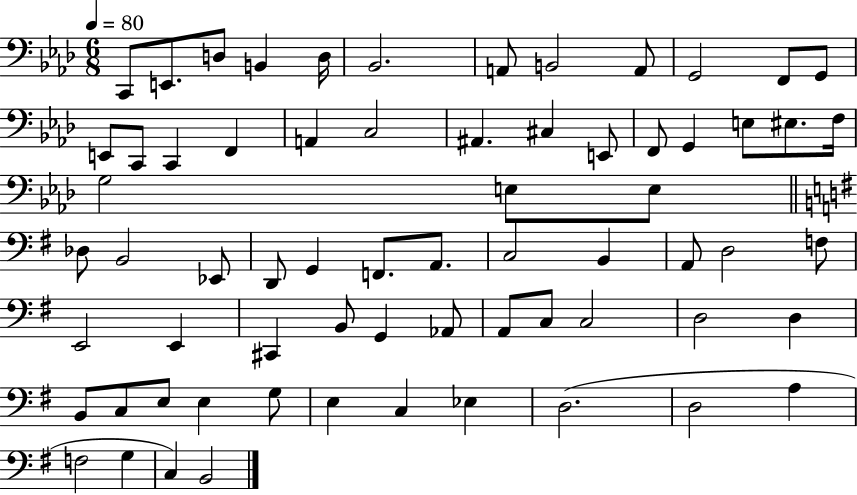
C2/e E2/e. D3/e B2/q D3/s Bb2/h. A2/e B2/h A2/e G2/h F2/e G2/e E2/e C2/e C2/q F2/q A2/q C3/h A#2/q. C#3/q E2/e F2/e G2/q E3/e E#3/e. F3/s G3/h E3/e E3/e Db3/e B2/h Eb2/e D2/e G2/q F2/e. A2/e. C3/h B2/q A2/e D3/h F3/e E2/h E2/q C#2/q B2/e G2/q Ab2/e A2/e C3/e C3/h D3/h D3/q B2/e C3/e E3/e E3/q G3/e E3/q C3/q Eb3/q D3/h. D3/h A3/q F3/h G3/q C3/q B2/h